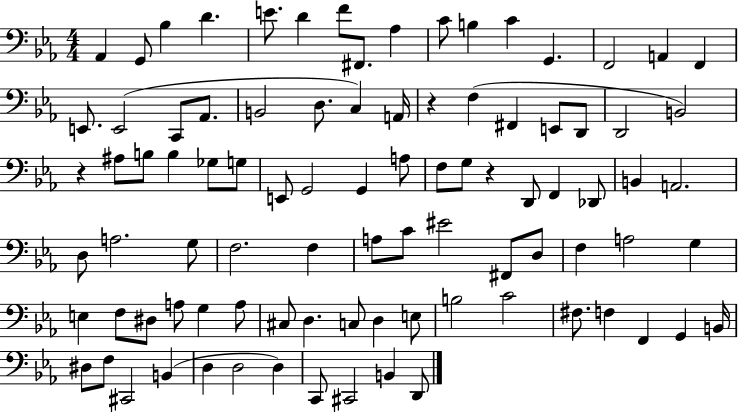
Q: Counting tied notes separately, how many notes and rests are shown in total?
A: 91